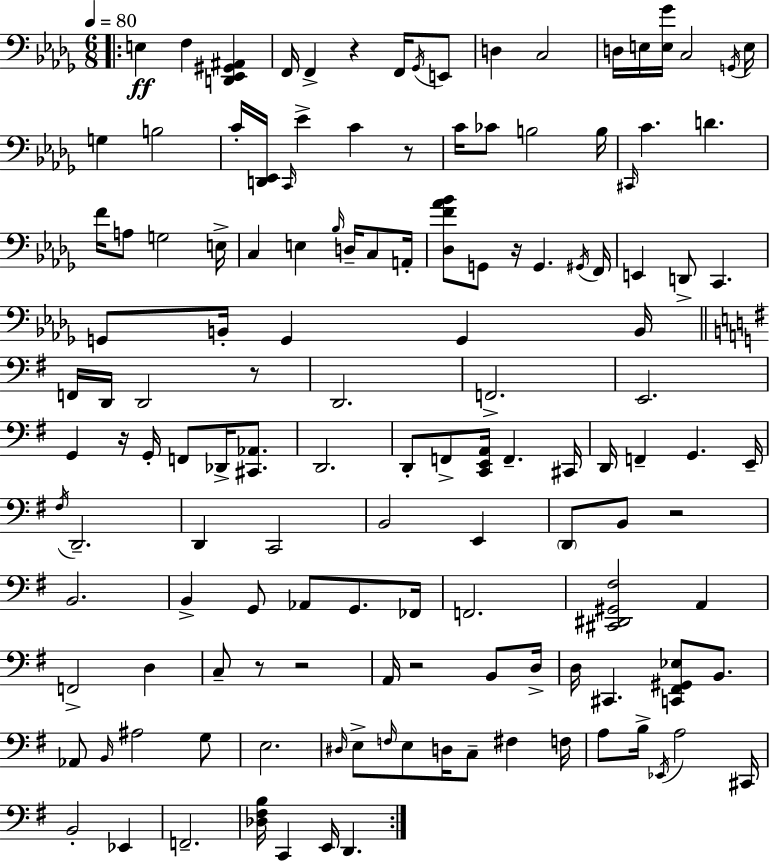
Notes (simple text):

E3/q F3/q [D2,Eb2,G#2,A#2]/q F2/s F2/q R/q F2/s {Gb2/s} E2/e D3/q C3/h D3/s E3/s [E3,Gb4]/s C3/h {G2/s} E3/s G3/q B3/h C4/s [D2,Eb2]/s {C2/s} Eb4/q C4/q R/e C4/s Cb4/e B3/h B3/s {C#2/s} C4/q. D4/q. F4/s A3/e G3/h E3/s C3/q E3/q {Bb3/s} D3/s C3/e A2/s [Db3,F4,Ab4,Bb4]/e G2/e R/s G2/q. {G#2/s} F2/s E2/q D2/e C2/q. G2/e B2/s G2/q G2/q B2/s F2/s D2/s D2/h R/e D2/h. F2/h. E2/h. G2/q R/s G2/s F2/e Db2/s [C#2,Ab2]/e. D2/h. D2/e F2/e [C2,E2,A2]/s F2/q. C#2/s D2/s F2/q G2/q. E2/s {F#3/s} D2/h. D2/q C2/h B2/h E2/q D2/e B2/e R/h B2/h. B2/q G2/e Ab2/e G2/e. Fb2/s F2/h. [C#2,D#2,G#2,F#3]/h A2/q F2/h D3/q C3/e R/e R/h A2/s R/h B2/e D3/s D3/s C#2/q. [C2,F#2,G#2,Eb3]/e B2/e. Ab2/e {B2/s} A#3/h G3/e E3/h. {D#3/s} E3/e {F3/s} E3/e D3/s C3/e F#3/q F3/s A3/e B3/s {Eb2/s} A3/h C#2/s B2/h Eb2/q F2/h. [Db3,F#3,B3]/s C2/q E2/s D2/q.